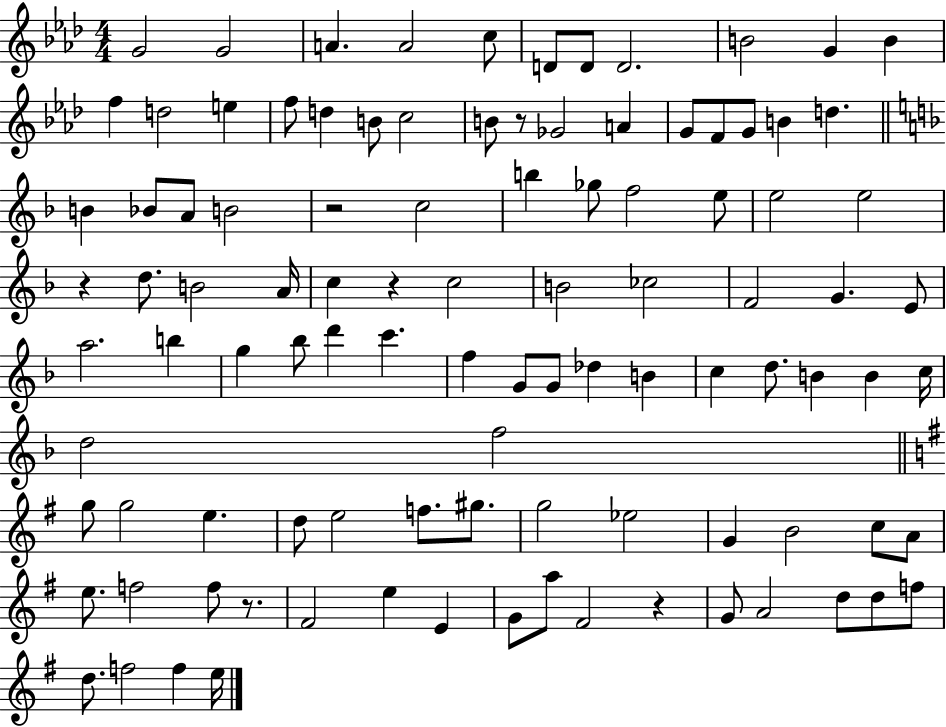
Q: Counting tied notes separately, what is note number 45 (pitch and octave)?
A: F4